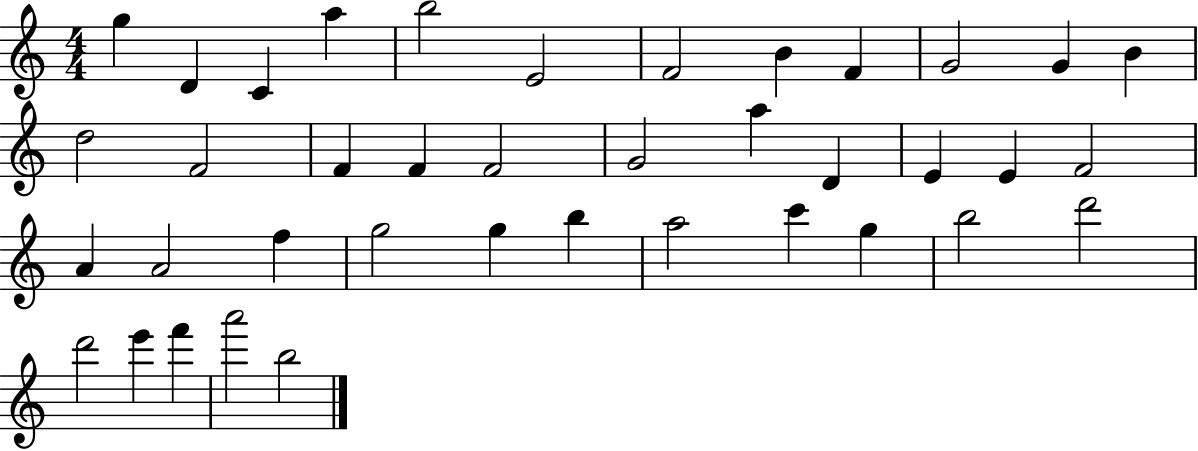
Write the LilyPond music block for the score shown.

{
  \clef treble
  \numericTimeSignature
  \time 4/4
  \key c \major
  g''4 d'4 c'4 a''4 | b''2 e'2 | f'2 b'4 f'4 | g'2 g'4 b'4 | \break d''2 f'2 | f'4 f'4 f'2 | g'2 a''4 d'4 | e'4 e'4 f'2 | \break a'4 a'2 f''4 | g''2 g''4 b''4 | a''2 c'''4 g''4 | b''2 d'''2 | \break d'''2 e'''4 f'''4 | a'''2 b''2 | \bar "|."
}